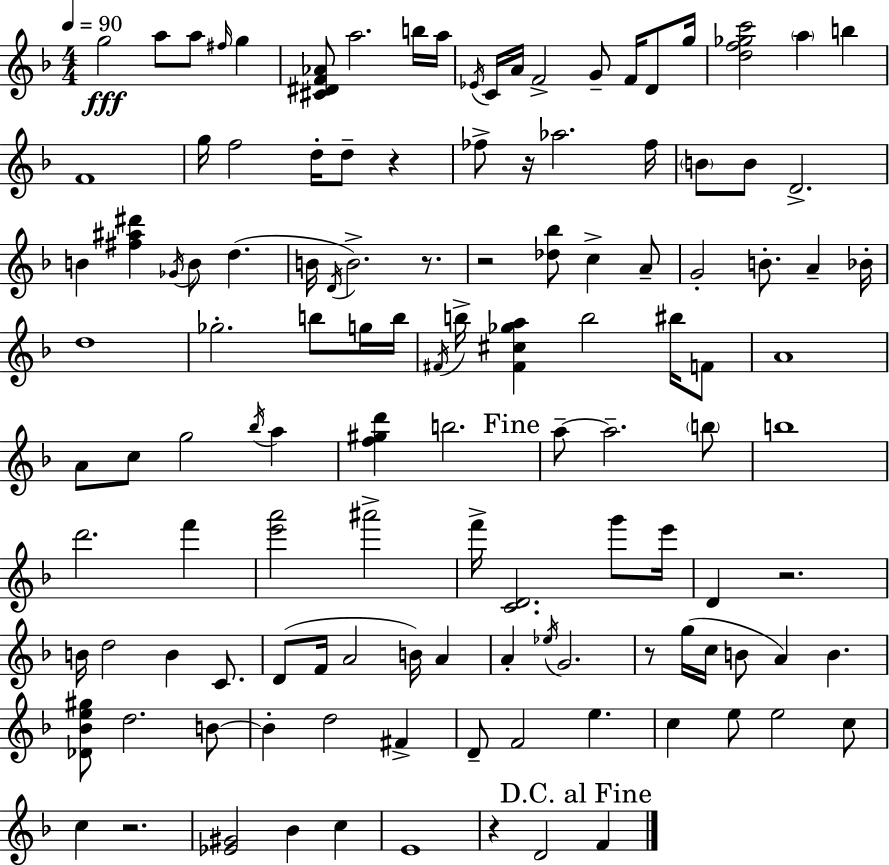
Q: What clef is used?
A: treble